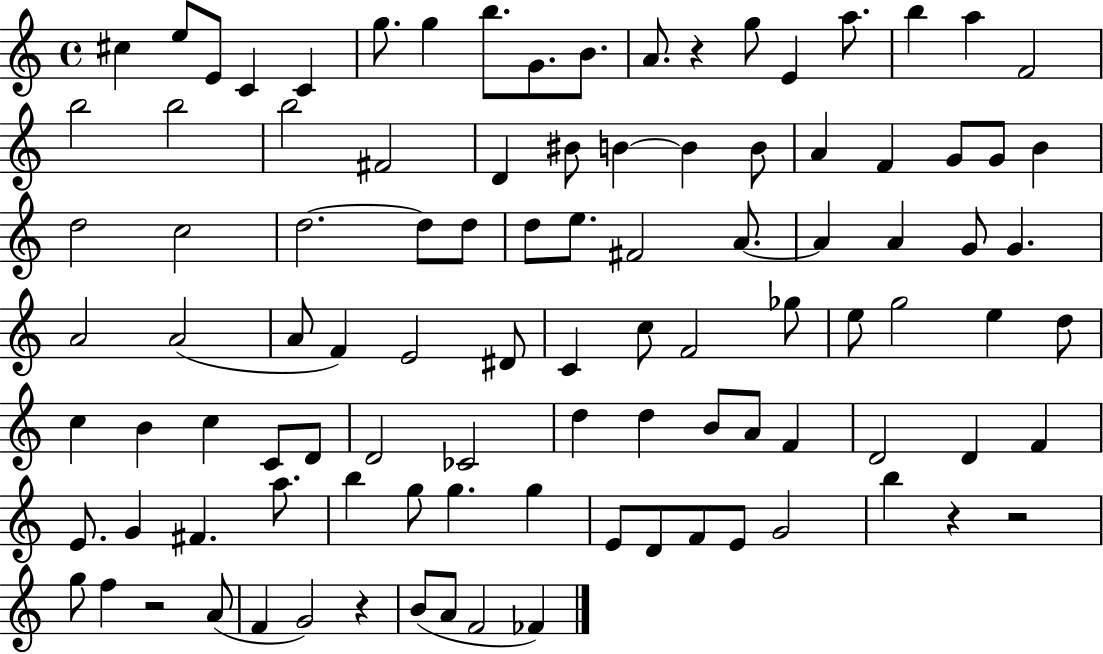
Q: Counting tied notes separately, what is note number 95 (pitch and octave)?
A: F4